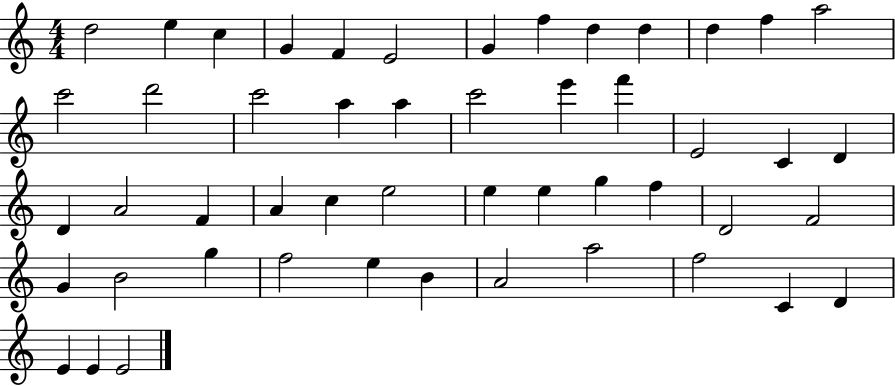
D5/h E5/q C5/q G4/q F4/q E4/h G4/q F5/q D5/q D5/q D5/q F5/q A5/h C6/h D6/h C6/h A5/q A5/q C6/h E6/q F6/q E4/h C4/q D4/q D4/q A4/h F4/q A4/q C5/q E5/h E5/q E5/q G5/q F5/q D4/h F4/h G4/q B4/h G5/q F5/h E5/q B4/q A4/h A5/h F5/h C4/q D4/q E4/q E4/q E4/h